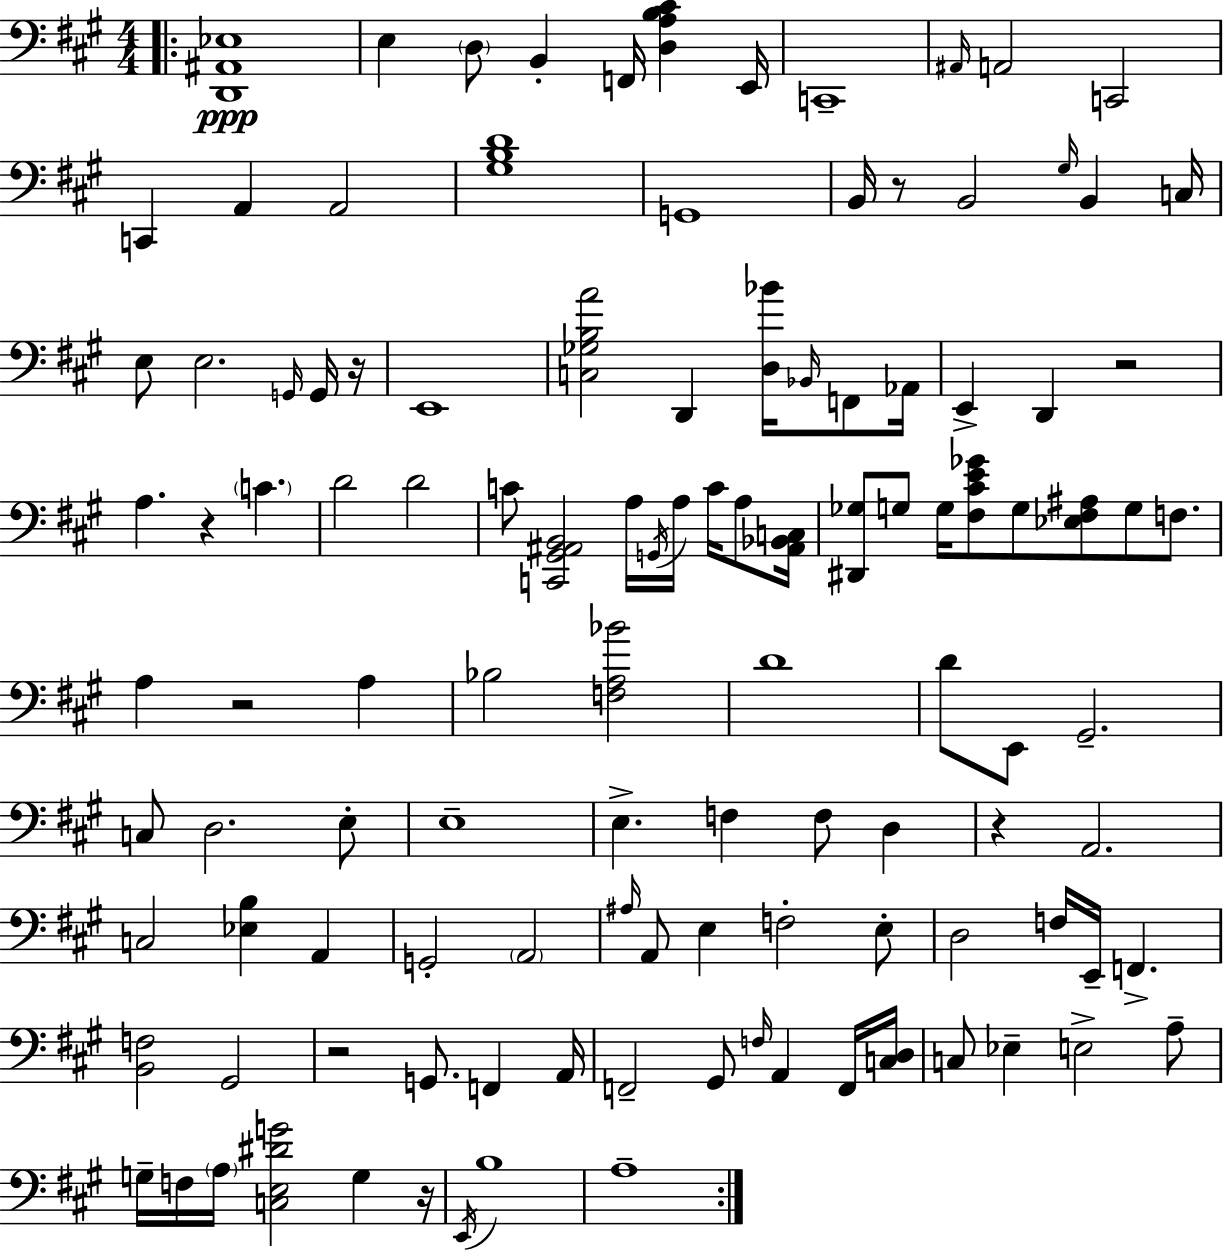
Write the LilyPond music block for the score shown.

{
  \clef bass
  \numericTimeSignature
  \time 4/4
  \key a \major
  \repeat volta 2 { \bar ".|:" <d, ais, ees>1\ppp | e4 \parenthesize d8 b,4-. f,16 <d a b cis'>4 e,16 | c,1-- | \grace { ais,16 } a,2 c,2 | \break c,4 a,4 a,2 | <gis b d'>1 | g,1 | b,16 r8 b,2 \grace { gis16 } b,4 c16 | \break e8 e2. \grace { g,16 } g,16 r16 | e,1 | <c ges b a'>2 d,4 <d bes'>16 \grace { bes,16 } f,8 aes,16 | e,4-> d,4 r2 | \break a4. r4 \parenthesize c'4. | d'2 d'2 | c'8 <c, gis, ais, b,>2 a16 \acciaccatura { g,16 } a16 c'16 a8 <ais, bes, c>16 | <dis, ges>8 g8 g16 <fis cis' e' ges'>8 g8 <ees fis ais>8 g8 f8. | \break a4 r2 a4 | bes2 <f a bes'>2 | d'1 | d'8 e,8 gis,2.-- | \break c8 d2. e8-. | e1-- | e4.-> f4 f8 d4 | r4 a,2. | \break c2 <ees b>4 a,4 | g,2-. \parenthesize a,2 | \grace { ais16 } a,8 e4 f2-. e8-. | d2 f16 e,16-- f,4.-> | \break <b, f>2 gis,2 | r2 g,8. f,4 a,16 | f,2-- gis,8 \grace { f16 } a,4 f,16 <c d>16 | c8 ees4-- e2-> a8-- | \break g16-- f16 \parenthesize a16 <c e dis' g'>2 g4 r16 | \acciaccatura { e,16 } b1 | a1-- | }
}